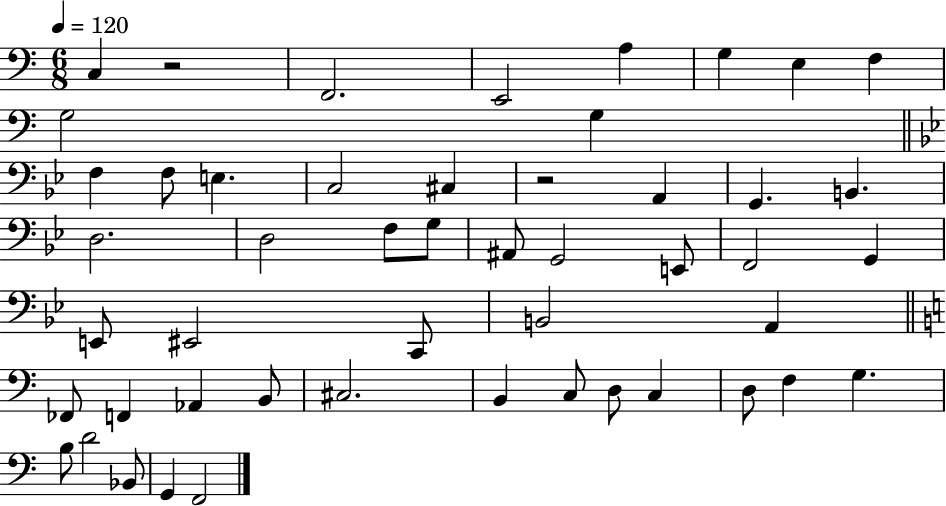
X:1
T:
M:6/8
L:1/8
Q:1/4=120
K:C clef=bass
C,2 z4 | F,,6 | E,,4 A,2 | G,2 E,2 F,2 |
G,4 G,2 ||
K:Bb clef=bass
F,2 F, =E,3 | C,4 ^C,2 | z4 A,,2 | G,,3 =B,,3 |
D,6 | D,4 F, G, | ^A,, G,,4 =E,, | F,,4 G,,2 |
=E,, ^E,,4 C,, | =B,,4 A,,2 ||
K:C clef=bass
_F,, =F,,2 _A,,2 B,, | ^C,6 | B,,2 C, D, C,2 | D, F,2 G,3 |
B, D4 _B,, | G,,2 F,,4 |]